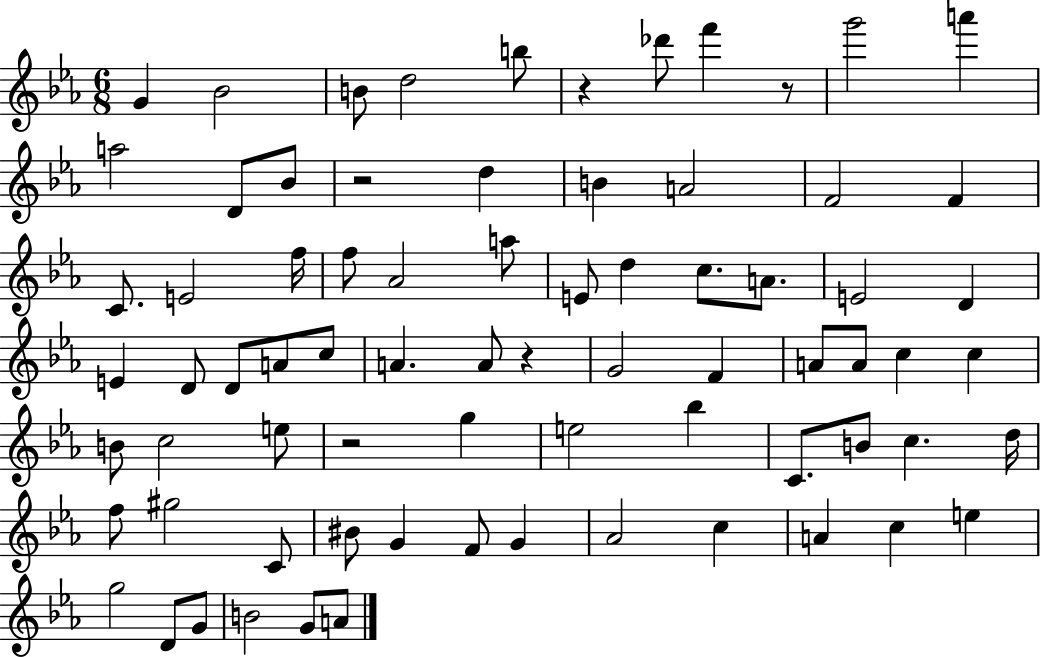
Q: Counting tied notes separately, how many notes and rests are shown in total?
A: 75